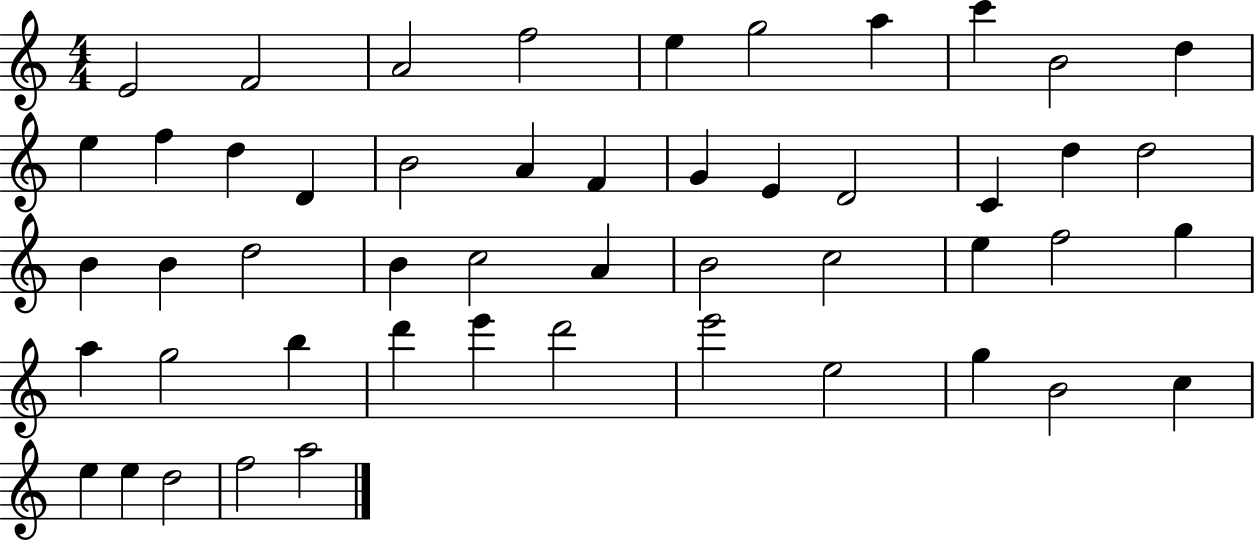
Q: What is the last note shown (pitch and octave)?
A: A5